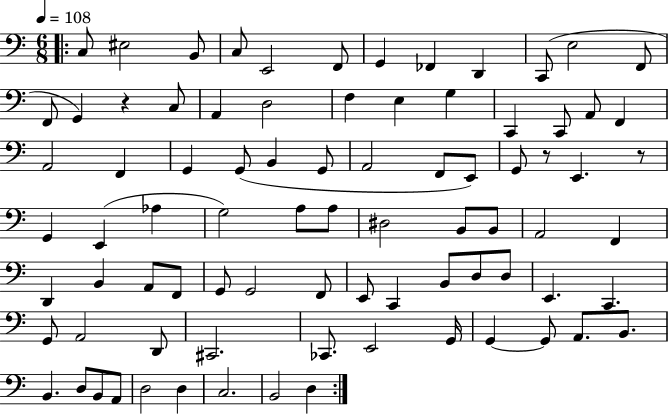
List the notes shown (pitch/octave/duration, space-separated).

C3/e E#3/h B2/e C3/e E2/h F2/e G2/q Fb2/q D2/q C2/e E3/h F2/e F2/e G2/q R/q C3/e A2/q D3/h F3/q E3/q G3/q C2/q C2/e A2/e F2/q A2/h F2/q G2/q G2/e B2/q G2/e A2/h F2/e E2/e G2/e R/e E2/q. R/e G2/q E2/q Ab3/q G3/h A3/e A3/e D#3/h B2/e B2/e A2/h F2/q D2/q B2/q A2/e F2/e G2/e G2/h F2/e E2/e C2/q B2/e D3/e D3/e E2/q. C2/q. G2/e A2/h D2/e C#2/h. Cb2/e. E2/h G2/s G2/q G2/e A2/e. B2/e. B2/q. D3/e B2/e A2/e D3/h D3/q C3/h. B2/h D3/q